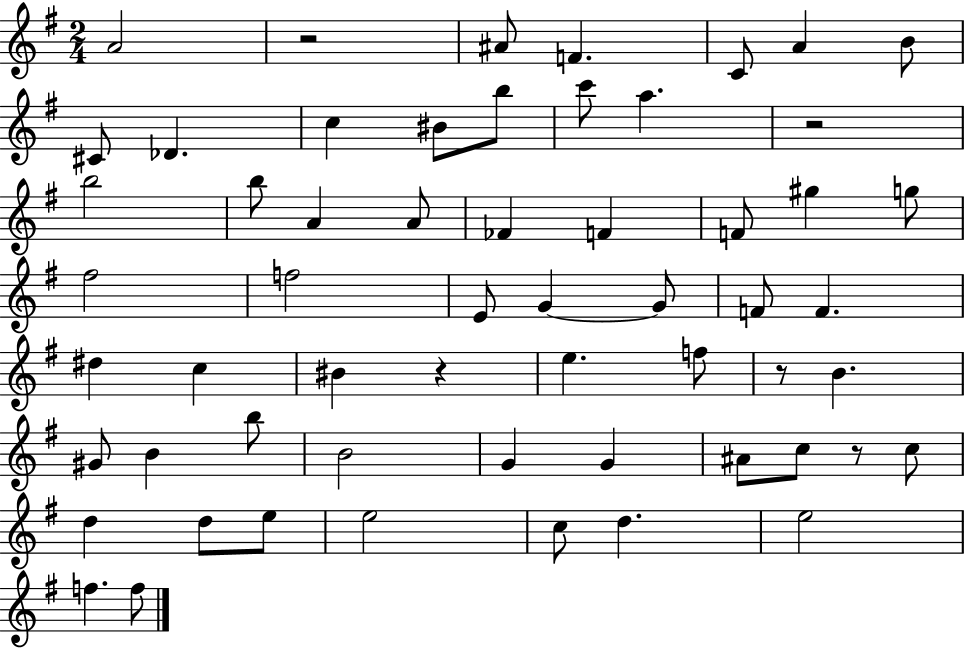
{
  \clef treble
  \numericTimeSignature
  \time 2/4
  \key g \major
  a'2 | r2 | ais'8 f'4. | c'8 a'4 b'8 | \break cis'8 des'4. | c''4 bis'8 b''8 | c'''8 a''4. | r2 | \break b''2 | b''8 a'4 a'8 | fes'4 f'4 | f'8 gis''4 g''8 | \break fis''2 | f''2 | e'8 g'4~ g'8 | f'8 f'4. | \break dis''4 c''4 | bis'4 r4 | e''4. f''8 | r8 b'4. | \break gis'8 b'4 b''8 | b'2 | g'4 g'4 | ais'8 c''8 r8 c''8 | \break d''4 d''8 e''8 | e''2 | c''8 d''4. | e''2 | \break f''4. f''8 | \bar "|."
}